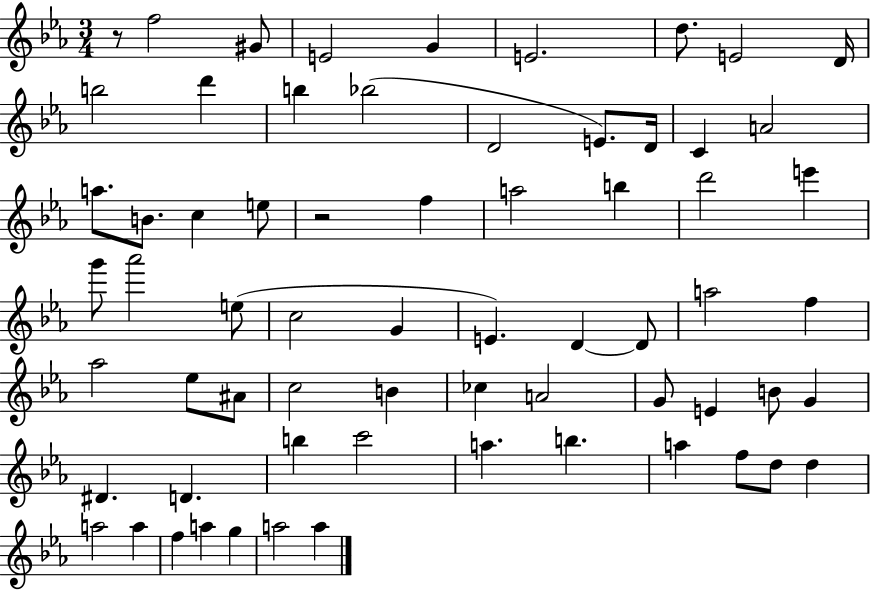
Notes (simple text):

R/e F5/h G#4/e E4/h G4/q E4/h. D5/e. E4/h D4/s B5/h D6/q B5/q Bb5/h D4/h E4/e. D4/s C4/q A4/h A5/e. B4/e. C5/q E5/e R/h F5/q A5/h B5/q D6/h E6/q G6/e Ab6/h E5/e C5/h G4/q E4/q. D4/q D4/e A5/h F5/q Ab5/h Eb5/e A#4/e C5/h B4/q Cb5/q A4/h G4/e E4/q B4/e G4/q D#4/q. D4/q. B5/q C6/h A5/q. B5/q. A5/q F5/e D5/e D5/q A5/h A5/q F5/q A5/q G5/q A5/h A5/q